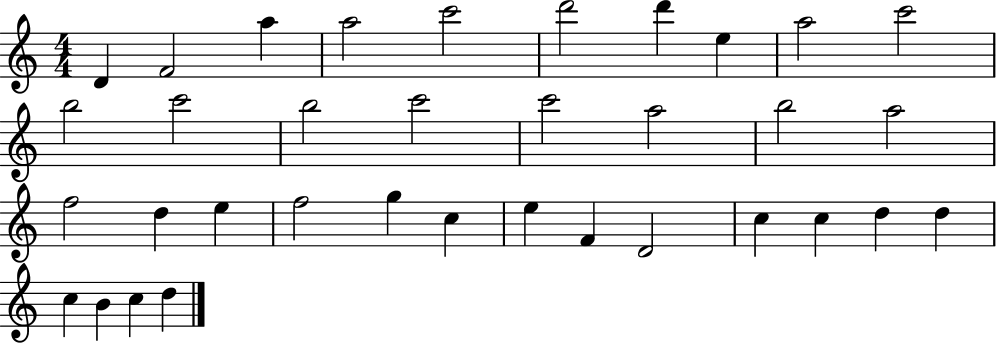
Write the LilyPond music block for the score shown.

{
  \clef treble
  \numericTimeSignature
  \time 4/4
  \key c \major
  d'4 f'2 a''4 | a''2 c'''2 | d'''2 d'''4 e''4 | a''2 c'''2 | \break b''2 c'''2 | b''2 c'''2 | c'''2 a''2 | b''2 a''2 | \break f''2 d''4 e''4 | f''2 g''4 c''4 | e''4 f'4 d'2 | c''4 c''4 d''4 d''4 | \break c''4 b'4 c''4 d''4 | \bar "|."
}